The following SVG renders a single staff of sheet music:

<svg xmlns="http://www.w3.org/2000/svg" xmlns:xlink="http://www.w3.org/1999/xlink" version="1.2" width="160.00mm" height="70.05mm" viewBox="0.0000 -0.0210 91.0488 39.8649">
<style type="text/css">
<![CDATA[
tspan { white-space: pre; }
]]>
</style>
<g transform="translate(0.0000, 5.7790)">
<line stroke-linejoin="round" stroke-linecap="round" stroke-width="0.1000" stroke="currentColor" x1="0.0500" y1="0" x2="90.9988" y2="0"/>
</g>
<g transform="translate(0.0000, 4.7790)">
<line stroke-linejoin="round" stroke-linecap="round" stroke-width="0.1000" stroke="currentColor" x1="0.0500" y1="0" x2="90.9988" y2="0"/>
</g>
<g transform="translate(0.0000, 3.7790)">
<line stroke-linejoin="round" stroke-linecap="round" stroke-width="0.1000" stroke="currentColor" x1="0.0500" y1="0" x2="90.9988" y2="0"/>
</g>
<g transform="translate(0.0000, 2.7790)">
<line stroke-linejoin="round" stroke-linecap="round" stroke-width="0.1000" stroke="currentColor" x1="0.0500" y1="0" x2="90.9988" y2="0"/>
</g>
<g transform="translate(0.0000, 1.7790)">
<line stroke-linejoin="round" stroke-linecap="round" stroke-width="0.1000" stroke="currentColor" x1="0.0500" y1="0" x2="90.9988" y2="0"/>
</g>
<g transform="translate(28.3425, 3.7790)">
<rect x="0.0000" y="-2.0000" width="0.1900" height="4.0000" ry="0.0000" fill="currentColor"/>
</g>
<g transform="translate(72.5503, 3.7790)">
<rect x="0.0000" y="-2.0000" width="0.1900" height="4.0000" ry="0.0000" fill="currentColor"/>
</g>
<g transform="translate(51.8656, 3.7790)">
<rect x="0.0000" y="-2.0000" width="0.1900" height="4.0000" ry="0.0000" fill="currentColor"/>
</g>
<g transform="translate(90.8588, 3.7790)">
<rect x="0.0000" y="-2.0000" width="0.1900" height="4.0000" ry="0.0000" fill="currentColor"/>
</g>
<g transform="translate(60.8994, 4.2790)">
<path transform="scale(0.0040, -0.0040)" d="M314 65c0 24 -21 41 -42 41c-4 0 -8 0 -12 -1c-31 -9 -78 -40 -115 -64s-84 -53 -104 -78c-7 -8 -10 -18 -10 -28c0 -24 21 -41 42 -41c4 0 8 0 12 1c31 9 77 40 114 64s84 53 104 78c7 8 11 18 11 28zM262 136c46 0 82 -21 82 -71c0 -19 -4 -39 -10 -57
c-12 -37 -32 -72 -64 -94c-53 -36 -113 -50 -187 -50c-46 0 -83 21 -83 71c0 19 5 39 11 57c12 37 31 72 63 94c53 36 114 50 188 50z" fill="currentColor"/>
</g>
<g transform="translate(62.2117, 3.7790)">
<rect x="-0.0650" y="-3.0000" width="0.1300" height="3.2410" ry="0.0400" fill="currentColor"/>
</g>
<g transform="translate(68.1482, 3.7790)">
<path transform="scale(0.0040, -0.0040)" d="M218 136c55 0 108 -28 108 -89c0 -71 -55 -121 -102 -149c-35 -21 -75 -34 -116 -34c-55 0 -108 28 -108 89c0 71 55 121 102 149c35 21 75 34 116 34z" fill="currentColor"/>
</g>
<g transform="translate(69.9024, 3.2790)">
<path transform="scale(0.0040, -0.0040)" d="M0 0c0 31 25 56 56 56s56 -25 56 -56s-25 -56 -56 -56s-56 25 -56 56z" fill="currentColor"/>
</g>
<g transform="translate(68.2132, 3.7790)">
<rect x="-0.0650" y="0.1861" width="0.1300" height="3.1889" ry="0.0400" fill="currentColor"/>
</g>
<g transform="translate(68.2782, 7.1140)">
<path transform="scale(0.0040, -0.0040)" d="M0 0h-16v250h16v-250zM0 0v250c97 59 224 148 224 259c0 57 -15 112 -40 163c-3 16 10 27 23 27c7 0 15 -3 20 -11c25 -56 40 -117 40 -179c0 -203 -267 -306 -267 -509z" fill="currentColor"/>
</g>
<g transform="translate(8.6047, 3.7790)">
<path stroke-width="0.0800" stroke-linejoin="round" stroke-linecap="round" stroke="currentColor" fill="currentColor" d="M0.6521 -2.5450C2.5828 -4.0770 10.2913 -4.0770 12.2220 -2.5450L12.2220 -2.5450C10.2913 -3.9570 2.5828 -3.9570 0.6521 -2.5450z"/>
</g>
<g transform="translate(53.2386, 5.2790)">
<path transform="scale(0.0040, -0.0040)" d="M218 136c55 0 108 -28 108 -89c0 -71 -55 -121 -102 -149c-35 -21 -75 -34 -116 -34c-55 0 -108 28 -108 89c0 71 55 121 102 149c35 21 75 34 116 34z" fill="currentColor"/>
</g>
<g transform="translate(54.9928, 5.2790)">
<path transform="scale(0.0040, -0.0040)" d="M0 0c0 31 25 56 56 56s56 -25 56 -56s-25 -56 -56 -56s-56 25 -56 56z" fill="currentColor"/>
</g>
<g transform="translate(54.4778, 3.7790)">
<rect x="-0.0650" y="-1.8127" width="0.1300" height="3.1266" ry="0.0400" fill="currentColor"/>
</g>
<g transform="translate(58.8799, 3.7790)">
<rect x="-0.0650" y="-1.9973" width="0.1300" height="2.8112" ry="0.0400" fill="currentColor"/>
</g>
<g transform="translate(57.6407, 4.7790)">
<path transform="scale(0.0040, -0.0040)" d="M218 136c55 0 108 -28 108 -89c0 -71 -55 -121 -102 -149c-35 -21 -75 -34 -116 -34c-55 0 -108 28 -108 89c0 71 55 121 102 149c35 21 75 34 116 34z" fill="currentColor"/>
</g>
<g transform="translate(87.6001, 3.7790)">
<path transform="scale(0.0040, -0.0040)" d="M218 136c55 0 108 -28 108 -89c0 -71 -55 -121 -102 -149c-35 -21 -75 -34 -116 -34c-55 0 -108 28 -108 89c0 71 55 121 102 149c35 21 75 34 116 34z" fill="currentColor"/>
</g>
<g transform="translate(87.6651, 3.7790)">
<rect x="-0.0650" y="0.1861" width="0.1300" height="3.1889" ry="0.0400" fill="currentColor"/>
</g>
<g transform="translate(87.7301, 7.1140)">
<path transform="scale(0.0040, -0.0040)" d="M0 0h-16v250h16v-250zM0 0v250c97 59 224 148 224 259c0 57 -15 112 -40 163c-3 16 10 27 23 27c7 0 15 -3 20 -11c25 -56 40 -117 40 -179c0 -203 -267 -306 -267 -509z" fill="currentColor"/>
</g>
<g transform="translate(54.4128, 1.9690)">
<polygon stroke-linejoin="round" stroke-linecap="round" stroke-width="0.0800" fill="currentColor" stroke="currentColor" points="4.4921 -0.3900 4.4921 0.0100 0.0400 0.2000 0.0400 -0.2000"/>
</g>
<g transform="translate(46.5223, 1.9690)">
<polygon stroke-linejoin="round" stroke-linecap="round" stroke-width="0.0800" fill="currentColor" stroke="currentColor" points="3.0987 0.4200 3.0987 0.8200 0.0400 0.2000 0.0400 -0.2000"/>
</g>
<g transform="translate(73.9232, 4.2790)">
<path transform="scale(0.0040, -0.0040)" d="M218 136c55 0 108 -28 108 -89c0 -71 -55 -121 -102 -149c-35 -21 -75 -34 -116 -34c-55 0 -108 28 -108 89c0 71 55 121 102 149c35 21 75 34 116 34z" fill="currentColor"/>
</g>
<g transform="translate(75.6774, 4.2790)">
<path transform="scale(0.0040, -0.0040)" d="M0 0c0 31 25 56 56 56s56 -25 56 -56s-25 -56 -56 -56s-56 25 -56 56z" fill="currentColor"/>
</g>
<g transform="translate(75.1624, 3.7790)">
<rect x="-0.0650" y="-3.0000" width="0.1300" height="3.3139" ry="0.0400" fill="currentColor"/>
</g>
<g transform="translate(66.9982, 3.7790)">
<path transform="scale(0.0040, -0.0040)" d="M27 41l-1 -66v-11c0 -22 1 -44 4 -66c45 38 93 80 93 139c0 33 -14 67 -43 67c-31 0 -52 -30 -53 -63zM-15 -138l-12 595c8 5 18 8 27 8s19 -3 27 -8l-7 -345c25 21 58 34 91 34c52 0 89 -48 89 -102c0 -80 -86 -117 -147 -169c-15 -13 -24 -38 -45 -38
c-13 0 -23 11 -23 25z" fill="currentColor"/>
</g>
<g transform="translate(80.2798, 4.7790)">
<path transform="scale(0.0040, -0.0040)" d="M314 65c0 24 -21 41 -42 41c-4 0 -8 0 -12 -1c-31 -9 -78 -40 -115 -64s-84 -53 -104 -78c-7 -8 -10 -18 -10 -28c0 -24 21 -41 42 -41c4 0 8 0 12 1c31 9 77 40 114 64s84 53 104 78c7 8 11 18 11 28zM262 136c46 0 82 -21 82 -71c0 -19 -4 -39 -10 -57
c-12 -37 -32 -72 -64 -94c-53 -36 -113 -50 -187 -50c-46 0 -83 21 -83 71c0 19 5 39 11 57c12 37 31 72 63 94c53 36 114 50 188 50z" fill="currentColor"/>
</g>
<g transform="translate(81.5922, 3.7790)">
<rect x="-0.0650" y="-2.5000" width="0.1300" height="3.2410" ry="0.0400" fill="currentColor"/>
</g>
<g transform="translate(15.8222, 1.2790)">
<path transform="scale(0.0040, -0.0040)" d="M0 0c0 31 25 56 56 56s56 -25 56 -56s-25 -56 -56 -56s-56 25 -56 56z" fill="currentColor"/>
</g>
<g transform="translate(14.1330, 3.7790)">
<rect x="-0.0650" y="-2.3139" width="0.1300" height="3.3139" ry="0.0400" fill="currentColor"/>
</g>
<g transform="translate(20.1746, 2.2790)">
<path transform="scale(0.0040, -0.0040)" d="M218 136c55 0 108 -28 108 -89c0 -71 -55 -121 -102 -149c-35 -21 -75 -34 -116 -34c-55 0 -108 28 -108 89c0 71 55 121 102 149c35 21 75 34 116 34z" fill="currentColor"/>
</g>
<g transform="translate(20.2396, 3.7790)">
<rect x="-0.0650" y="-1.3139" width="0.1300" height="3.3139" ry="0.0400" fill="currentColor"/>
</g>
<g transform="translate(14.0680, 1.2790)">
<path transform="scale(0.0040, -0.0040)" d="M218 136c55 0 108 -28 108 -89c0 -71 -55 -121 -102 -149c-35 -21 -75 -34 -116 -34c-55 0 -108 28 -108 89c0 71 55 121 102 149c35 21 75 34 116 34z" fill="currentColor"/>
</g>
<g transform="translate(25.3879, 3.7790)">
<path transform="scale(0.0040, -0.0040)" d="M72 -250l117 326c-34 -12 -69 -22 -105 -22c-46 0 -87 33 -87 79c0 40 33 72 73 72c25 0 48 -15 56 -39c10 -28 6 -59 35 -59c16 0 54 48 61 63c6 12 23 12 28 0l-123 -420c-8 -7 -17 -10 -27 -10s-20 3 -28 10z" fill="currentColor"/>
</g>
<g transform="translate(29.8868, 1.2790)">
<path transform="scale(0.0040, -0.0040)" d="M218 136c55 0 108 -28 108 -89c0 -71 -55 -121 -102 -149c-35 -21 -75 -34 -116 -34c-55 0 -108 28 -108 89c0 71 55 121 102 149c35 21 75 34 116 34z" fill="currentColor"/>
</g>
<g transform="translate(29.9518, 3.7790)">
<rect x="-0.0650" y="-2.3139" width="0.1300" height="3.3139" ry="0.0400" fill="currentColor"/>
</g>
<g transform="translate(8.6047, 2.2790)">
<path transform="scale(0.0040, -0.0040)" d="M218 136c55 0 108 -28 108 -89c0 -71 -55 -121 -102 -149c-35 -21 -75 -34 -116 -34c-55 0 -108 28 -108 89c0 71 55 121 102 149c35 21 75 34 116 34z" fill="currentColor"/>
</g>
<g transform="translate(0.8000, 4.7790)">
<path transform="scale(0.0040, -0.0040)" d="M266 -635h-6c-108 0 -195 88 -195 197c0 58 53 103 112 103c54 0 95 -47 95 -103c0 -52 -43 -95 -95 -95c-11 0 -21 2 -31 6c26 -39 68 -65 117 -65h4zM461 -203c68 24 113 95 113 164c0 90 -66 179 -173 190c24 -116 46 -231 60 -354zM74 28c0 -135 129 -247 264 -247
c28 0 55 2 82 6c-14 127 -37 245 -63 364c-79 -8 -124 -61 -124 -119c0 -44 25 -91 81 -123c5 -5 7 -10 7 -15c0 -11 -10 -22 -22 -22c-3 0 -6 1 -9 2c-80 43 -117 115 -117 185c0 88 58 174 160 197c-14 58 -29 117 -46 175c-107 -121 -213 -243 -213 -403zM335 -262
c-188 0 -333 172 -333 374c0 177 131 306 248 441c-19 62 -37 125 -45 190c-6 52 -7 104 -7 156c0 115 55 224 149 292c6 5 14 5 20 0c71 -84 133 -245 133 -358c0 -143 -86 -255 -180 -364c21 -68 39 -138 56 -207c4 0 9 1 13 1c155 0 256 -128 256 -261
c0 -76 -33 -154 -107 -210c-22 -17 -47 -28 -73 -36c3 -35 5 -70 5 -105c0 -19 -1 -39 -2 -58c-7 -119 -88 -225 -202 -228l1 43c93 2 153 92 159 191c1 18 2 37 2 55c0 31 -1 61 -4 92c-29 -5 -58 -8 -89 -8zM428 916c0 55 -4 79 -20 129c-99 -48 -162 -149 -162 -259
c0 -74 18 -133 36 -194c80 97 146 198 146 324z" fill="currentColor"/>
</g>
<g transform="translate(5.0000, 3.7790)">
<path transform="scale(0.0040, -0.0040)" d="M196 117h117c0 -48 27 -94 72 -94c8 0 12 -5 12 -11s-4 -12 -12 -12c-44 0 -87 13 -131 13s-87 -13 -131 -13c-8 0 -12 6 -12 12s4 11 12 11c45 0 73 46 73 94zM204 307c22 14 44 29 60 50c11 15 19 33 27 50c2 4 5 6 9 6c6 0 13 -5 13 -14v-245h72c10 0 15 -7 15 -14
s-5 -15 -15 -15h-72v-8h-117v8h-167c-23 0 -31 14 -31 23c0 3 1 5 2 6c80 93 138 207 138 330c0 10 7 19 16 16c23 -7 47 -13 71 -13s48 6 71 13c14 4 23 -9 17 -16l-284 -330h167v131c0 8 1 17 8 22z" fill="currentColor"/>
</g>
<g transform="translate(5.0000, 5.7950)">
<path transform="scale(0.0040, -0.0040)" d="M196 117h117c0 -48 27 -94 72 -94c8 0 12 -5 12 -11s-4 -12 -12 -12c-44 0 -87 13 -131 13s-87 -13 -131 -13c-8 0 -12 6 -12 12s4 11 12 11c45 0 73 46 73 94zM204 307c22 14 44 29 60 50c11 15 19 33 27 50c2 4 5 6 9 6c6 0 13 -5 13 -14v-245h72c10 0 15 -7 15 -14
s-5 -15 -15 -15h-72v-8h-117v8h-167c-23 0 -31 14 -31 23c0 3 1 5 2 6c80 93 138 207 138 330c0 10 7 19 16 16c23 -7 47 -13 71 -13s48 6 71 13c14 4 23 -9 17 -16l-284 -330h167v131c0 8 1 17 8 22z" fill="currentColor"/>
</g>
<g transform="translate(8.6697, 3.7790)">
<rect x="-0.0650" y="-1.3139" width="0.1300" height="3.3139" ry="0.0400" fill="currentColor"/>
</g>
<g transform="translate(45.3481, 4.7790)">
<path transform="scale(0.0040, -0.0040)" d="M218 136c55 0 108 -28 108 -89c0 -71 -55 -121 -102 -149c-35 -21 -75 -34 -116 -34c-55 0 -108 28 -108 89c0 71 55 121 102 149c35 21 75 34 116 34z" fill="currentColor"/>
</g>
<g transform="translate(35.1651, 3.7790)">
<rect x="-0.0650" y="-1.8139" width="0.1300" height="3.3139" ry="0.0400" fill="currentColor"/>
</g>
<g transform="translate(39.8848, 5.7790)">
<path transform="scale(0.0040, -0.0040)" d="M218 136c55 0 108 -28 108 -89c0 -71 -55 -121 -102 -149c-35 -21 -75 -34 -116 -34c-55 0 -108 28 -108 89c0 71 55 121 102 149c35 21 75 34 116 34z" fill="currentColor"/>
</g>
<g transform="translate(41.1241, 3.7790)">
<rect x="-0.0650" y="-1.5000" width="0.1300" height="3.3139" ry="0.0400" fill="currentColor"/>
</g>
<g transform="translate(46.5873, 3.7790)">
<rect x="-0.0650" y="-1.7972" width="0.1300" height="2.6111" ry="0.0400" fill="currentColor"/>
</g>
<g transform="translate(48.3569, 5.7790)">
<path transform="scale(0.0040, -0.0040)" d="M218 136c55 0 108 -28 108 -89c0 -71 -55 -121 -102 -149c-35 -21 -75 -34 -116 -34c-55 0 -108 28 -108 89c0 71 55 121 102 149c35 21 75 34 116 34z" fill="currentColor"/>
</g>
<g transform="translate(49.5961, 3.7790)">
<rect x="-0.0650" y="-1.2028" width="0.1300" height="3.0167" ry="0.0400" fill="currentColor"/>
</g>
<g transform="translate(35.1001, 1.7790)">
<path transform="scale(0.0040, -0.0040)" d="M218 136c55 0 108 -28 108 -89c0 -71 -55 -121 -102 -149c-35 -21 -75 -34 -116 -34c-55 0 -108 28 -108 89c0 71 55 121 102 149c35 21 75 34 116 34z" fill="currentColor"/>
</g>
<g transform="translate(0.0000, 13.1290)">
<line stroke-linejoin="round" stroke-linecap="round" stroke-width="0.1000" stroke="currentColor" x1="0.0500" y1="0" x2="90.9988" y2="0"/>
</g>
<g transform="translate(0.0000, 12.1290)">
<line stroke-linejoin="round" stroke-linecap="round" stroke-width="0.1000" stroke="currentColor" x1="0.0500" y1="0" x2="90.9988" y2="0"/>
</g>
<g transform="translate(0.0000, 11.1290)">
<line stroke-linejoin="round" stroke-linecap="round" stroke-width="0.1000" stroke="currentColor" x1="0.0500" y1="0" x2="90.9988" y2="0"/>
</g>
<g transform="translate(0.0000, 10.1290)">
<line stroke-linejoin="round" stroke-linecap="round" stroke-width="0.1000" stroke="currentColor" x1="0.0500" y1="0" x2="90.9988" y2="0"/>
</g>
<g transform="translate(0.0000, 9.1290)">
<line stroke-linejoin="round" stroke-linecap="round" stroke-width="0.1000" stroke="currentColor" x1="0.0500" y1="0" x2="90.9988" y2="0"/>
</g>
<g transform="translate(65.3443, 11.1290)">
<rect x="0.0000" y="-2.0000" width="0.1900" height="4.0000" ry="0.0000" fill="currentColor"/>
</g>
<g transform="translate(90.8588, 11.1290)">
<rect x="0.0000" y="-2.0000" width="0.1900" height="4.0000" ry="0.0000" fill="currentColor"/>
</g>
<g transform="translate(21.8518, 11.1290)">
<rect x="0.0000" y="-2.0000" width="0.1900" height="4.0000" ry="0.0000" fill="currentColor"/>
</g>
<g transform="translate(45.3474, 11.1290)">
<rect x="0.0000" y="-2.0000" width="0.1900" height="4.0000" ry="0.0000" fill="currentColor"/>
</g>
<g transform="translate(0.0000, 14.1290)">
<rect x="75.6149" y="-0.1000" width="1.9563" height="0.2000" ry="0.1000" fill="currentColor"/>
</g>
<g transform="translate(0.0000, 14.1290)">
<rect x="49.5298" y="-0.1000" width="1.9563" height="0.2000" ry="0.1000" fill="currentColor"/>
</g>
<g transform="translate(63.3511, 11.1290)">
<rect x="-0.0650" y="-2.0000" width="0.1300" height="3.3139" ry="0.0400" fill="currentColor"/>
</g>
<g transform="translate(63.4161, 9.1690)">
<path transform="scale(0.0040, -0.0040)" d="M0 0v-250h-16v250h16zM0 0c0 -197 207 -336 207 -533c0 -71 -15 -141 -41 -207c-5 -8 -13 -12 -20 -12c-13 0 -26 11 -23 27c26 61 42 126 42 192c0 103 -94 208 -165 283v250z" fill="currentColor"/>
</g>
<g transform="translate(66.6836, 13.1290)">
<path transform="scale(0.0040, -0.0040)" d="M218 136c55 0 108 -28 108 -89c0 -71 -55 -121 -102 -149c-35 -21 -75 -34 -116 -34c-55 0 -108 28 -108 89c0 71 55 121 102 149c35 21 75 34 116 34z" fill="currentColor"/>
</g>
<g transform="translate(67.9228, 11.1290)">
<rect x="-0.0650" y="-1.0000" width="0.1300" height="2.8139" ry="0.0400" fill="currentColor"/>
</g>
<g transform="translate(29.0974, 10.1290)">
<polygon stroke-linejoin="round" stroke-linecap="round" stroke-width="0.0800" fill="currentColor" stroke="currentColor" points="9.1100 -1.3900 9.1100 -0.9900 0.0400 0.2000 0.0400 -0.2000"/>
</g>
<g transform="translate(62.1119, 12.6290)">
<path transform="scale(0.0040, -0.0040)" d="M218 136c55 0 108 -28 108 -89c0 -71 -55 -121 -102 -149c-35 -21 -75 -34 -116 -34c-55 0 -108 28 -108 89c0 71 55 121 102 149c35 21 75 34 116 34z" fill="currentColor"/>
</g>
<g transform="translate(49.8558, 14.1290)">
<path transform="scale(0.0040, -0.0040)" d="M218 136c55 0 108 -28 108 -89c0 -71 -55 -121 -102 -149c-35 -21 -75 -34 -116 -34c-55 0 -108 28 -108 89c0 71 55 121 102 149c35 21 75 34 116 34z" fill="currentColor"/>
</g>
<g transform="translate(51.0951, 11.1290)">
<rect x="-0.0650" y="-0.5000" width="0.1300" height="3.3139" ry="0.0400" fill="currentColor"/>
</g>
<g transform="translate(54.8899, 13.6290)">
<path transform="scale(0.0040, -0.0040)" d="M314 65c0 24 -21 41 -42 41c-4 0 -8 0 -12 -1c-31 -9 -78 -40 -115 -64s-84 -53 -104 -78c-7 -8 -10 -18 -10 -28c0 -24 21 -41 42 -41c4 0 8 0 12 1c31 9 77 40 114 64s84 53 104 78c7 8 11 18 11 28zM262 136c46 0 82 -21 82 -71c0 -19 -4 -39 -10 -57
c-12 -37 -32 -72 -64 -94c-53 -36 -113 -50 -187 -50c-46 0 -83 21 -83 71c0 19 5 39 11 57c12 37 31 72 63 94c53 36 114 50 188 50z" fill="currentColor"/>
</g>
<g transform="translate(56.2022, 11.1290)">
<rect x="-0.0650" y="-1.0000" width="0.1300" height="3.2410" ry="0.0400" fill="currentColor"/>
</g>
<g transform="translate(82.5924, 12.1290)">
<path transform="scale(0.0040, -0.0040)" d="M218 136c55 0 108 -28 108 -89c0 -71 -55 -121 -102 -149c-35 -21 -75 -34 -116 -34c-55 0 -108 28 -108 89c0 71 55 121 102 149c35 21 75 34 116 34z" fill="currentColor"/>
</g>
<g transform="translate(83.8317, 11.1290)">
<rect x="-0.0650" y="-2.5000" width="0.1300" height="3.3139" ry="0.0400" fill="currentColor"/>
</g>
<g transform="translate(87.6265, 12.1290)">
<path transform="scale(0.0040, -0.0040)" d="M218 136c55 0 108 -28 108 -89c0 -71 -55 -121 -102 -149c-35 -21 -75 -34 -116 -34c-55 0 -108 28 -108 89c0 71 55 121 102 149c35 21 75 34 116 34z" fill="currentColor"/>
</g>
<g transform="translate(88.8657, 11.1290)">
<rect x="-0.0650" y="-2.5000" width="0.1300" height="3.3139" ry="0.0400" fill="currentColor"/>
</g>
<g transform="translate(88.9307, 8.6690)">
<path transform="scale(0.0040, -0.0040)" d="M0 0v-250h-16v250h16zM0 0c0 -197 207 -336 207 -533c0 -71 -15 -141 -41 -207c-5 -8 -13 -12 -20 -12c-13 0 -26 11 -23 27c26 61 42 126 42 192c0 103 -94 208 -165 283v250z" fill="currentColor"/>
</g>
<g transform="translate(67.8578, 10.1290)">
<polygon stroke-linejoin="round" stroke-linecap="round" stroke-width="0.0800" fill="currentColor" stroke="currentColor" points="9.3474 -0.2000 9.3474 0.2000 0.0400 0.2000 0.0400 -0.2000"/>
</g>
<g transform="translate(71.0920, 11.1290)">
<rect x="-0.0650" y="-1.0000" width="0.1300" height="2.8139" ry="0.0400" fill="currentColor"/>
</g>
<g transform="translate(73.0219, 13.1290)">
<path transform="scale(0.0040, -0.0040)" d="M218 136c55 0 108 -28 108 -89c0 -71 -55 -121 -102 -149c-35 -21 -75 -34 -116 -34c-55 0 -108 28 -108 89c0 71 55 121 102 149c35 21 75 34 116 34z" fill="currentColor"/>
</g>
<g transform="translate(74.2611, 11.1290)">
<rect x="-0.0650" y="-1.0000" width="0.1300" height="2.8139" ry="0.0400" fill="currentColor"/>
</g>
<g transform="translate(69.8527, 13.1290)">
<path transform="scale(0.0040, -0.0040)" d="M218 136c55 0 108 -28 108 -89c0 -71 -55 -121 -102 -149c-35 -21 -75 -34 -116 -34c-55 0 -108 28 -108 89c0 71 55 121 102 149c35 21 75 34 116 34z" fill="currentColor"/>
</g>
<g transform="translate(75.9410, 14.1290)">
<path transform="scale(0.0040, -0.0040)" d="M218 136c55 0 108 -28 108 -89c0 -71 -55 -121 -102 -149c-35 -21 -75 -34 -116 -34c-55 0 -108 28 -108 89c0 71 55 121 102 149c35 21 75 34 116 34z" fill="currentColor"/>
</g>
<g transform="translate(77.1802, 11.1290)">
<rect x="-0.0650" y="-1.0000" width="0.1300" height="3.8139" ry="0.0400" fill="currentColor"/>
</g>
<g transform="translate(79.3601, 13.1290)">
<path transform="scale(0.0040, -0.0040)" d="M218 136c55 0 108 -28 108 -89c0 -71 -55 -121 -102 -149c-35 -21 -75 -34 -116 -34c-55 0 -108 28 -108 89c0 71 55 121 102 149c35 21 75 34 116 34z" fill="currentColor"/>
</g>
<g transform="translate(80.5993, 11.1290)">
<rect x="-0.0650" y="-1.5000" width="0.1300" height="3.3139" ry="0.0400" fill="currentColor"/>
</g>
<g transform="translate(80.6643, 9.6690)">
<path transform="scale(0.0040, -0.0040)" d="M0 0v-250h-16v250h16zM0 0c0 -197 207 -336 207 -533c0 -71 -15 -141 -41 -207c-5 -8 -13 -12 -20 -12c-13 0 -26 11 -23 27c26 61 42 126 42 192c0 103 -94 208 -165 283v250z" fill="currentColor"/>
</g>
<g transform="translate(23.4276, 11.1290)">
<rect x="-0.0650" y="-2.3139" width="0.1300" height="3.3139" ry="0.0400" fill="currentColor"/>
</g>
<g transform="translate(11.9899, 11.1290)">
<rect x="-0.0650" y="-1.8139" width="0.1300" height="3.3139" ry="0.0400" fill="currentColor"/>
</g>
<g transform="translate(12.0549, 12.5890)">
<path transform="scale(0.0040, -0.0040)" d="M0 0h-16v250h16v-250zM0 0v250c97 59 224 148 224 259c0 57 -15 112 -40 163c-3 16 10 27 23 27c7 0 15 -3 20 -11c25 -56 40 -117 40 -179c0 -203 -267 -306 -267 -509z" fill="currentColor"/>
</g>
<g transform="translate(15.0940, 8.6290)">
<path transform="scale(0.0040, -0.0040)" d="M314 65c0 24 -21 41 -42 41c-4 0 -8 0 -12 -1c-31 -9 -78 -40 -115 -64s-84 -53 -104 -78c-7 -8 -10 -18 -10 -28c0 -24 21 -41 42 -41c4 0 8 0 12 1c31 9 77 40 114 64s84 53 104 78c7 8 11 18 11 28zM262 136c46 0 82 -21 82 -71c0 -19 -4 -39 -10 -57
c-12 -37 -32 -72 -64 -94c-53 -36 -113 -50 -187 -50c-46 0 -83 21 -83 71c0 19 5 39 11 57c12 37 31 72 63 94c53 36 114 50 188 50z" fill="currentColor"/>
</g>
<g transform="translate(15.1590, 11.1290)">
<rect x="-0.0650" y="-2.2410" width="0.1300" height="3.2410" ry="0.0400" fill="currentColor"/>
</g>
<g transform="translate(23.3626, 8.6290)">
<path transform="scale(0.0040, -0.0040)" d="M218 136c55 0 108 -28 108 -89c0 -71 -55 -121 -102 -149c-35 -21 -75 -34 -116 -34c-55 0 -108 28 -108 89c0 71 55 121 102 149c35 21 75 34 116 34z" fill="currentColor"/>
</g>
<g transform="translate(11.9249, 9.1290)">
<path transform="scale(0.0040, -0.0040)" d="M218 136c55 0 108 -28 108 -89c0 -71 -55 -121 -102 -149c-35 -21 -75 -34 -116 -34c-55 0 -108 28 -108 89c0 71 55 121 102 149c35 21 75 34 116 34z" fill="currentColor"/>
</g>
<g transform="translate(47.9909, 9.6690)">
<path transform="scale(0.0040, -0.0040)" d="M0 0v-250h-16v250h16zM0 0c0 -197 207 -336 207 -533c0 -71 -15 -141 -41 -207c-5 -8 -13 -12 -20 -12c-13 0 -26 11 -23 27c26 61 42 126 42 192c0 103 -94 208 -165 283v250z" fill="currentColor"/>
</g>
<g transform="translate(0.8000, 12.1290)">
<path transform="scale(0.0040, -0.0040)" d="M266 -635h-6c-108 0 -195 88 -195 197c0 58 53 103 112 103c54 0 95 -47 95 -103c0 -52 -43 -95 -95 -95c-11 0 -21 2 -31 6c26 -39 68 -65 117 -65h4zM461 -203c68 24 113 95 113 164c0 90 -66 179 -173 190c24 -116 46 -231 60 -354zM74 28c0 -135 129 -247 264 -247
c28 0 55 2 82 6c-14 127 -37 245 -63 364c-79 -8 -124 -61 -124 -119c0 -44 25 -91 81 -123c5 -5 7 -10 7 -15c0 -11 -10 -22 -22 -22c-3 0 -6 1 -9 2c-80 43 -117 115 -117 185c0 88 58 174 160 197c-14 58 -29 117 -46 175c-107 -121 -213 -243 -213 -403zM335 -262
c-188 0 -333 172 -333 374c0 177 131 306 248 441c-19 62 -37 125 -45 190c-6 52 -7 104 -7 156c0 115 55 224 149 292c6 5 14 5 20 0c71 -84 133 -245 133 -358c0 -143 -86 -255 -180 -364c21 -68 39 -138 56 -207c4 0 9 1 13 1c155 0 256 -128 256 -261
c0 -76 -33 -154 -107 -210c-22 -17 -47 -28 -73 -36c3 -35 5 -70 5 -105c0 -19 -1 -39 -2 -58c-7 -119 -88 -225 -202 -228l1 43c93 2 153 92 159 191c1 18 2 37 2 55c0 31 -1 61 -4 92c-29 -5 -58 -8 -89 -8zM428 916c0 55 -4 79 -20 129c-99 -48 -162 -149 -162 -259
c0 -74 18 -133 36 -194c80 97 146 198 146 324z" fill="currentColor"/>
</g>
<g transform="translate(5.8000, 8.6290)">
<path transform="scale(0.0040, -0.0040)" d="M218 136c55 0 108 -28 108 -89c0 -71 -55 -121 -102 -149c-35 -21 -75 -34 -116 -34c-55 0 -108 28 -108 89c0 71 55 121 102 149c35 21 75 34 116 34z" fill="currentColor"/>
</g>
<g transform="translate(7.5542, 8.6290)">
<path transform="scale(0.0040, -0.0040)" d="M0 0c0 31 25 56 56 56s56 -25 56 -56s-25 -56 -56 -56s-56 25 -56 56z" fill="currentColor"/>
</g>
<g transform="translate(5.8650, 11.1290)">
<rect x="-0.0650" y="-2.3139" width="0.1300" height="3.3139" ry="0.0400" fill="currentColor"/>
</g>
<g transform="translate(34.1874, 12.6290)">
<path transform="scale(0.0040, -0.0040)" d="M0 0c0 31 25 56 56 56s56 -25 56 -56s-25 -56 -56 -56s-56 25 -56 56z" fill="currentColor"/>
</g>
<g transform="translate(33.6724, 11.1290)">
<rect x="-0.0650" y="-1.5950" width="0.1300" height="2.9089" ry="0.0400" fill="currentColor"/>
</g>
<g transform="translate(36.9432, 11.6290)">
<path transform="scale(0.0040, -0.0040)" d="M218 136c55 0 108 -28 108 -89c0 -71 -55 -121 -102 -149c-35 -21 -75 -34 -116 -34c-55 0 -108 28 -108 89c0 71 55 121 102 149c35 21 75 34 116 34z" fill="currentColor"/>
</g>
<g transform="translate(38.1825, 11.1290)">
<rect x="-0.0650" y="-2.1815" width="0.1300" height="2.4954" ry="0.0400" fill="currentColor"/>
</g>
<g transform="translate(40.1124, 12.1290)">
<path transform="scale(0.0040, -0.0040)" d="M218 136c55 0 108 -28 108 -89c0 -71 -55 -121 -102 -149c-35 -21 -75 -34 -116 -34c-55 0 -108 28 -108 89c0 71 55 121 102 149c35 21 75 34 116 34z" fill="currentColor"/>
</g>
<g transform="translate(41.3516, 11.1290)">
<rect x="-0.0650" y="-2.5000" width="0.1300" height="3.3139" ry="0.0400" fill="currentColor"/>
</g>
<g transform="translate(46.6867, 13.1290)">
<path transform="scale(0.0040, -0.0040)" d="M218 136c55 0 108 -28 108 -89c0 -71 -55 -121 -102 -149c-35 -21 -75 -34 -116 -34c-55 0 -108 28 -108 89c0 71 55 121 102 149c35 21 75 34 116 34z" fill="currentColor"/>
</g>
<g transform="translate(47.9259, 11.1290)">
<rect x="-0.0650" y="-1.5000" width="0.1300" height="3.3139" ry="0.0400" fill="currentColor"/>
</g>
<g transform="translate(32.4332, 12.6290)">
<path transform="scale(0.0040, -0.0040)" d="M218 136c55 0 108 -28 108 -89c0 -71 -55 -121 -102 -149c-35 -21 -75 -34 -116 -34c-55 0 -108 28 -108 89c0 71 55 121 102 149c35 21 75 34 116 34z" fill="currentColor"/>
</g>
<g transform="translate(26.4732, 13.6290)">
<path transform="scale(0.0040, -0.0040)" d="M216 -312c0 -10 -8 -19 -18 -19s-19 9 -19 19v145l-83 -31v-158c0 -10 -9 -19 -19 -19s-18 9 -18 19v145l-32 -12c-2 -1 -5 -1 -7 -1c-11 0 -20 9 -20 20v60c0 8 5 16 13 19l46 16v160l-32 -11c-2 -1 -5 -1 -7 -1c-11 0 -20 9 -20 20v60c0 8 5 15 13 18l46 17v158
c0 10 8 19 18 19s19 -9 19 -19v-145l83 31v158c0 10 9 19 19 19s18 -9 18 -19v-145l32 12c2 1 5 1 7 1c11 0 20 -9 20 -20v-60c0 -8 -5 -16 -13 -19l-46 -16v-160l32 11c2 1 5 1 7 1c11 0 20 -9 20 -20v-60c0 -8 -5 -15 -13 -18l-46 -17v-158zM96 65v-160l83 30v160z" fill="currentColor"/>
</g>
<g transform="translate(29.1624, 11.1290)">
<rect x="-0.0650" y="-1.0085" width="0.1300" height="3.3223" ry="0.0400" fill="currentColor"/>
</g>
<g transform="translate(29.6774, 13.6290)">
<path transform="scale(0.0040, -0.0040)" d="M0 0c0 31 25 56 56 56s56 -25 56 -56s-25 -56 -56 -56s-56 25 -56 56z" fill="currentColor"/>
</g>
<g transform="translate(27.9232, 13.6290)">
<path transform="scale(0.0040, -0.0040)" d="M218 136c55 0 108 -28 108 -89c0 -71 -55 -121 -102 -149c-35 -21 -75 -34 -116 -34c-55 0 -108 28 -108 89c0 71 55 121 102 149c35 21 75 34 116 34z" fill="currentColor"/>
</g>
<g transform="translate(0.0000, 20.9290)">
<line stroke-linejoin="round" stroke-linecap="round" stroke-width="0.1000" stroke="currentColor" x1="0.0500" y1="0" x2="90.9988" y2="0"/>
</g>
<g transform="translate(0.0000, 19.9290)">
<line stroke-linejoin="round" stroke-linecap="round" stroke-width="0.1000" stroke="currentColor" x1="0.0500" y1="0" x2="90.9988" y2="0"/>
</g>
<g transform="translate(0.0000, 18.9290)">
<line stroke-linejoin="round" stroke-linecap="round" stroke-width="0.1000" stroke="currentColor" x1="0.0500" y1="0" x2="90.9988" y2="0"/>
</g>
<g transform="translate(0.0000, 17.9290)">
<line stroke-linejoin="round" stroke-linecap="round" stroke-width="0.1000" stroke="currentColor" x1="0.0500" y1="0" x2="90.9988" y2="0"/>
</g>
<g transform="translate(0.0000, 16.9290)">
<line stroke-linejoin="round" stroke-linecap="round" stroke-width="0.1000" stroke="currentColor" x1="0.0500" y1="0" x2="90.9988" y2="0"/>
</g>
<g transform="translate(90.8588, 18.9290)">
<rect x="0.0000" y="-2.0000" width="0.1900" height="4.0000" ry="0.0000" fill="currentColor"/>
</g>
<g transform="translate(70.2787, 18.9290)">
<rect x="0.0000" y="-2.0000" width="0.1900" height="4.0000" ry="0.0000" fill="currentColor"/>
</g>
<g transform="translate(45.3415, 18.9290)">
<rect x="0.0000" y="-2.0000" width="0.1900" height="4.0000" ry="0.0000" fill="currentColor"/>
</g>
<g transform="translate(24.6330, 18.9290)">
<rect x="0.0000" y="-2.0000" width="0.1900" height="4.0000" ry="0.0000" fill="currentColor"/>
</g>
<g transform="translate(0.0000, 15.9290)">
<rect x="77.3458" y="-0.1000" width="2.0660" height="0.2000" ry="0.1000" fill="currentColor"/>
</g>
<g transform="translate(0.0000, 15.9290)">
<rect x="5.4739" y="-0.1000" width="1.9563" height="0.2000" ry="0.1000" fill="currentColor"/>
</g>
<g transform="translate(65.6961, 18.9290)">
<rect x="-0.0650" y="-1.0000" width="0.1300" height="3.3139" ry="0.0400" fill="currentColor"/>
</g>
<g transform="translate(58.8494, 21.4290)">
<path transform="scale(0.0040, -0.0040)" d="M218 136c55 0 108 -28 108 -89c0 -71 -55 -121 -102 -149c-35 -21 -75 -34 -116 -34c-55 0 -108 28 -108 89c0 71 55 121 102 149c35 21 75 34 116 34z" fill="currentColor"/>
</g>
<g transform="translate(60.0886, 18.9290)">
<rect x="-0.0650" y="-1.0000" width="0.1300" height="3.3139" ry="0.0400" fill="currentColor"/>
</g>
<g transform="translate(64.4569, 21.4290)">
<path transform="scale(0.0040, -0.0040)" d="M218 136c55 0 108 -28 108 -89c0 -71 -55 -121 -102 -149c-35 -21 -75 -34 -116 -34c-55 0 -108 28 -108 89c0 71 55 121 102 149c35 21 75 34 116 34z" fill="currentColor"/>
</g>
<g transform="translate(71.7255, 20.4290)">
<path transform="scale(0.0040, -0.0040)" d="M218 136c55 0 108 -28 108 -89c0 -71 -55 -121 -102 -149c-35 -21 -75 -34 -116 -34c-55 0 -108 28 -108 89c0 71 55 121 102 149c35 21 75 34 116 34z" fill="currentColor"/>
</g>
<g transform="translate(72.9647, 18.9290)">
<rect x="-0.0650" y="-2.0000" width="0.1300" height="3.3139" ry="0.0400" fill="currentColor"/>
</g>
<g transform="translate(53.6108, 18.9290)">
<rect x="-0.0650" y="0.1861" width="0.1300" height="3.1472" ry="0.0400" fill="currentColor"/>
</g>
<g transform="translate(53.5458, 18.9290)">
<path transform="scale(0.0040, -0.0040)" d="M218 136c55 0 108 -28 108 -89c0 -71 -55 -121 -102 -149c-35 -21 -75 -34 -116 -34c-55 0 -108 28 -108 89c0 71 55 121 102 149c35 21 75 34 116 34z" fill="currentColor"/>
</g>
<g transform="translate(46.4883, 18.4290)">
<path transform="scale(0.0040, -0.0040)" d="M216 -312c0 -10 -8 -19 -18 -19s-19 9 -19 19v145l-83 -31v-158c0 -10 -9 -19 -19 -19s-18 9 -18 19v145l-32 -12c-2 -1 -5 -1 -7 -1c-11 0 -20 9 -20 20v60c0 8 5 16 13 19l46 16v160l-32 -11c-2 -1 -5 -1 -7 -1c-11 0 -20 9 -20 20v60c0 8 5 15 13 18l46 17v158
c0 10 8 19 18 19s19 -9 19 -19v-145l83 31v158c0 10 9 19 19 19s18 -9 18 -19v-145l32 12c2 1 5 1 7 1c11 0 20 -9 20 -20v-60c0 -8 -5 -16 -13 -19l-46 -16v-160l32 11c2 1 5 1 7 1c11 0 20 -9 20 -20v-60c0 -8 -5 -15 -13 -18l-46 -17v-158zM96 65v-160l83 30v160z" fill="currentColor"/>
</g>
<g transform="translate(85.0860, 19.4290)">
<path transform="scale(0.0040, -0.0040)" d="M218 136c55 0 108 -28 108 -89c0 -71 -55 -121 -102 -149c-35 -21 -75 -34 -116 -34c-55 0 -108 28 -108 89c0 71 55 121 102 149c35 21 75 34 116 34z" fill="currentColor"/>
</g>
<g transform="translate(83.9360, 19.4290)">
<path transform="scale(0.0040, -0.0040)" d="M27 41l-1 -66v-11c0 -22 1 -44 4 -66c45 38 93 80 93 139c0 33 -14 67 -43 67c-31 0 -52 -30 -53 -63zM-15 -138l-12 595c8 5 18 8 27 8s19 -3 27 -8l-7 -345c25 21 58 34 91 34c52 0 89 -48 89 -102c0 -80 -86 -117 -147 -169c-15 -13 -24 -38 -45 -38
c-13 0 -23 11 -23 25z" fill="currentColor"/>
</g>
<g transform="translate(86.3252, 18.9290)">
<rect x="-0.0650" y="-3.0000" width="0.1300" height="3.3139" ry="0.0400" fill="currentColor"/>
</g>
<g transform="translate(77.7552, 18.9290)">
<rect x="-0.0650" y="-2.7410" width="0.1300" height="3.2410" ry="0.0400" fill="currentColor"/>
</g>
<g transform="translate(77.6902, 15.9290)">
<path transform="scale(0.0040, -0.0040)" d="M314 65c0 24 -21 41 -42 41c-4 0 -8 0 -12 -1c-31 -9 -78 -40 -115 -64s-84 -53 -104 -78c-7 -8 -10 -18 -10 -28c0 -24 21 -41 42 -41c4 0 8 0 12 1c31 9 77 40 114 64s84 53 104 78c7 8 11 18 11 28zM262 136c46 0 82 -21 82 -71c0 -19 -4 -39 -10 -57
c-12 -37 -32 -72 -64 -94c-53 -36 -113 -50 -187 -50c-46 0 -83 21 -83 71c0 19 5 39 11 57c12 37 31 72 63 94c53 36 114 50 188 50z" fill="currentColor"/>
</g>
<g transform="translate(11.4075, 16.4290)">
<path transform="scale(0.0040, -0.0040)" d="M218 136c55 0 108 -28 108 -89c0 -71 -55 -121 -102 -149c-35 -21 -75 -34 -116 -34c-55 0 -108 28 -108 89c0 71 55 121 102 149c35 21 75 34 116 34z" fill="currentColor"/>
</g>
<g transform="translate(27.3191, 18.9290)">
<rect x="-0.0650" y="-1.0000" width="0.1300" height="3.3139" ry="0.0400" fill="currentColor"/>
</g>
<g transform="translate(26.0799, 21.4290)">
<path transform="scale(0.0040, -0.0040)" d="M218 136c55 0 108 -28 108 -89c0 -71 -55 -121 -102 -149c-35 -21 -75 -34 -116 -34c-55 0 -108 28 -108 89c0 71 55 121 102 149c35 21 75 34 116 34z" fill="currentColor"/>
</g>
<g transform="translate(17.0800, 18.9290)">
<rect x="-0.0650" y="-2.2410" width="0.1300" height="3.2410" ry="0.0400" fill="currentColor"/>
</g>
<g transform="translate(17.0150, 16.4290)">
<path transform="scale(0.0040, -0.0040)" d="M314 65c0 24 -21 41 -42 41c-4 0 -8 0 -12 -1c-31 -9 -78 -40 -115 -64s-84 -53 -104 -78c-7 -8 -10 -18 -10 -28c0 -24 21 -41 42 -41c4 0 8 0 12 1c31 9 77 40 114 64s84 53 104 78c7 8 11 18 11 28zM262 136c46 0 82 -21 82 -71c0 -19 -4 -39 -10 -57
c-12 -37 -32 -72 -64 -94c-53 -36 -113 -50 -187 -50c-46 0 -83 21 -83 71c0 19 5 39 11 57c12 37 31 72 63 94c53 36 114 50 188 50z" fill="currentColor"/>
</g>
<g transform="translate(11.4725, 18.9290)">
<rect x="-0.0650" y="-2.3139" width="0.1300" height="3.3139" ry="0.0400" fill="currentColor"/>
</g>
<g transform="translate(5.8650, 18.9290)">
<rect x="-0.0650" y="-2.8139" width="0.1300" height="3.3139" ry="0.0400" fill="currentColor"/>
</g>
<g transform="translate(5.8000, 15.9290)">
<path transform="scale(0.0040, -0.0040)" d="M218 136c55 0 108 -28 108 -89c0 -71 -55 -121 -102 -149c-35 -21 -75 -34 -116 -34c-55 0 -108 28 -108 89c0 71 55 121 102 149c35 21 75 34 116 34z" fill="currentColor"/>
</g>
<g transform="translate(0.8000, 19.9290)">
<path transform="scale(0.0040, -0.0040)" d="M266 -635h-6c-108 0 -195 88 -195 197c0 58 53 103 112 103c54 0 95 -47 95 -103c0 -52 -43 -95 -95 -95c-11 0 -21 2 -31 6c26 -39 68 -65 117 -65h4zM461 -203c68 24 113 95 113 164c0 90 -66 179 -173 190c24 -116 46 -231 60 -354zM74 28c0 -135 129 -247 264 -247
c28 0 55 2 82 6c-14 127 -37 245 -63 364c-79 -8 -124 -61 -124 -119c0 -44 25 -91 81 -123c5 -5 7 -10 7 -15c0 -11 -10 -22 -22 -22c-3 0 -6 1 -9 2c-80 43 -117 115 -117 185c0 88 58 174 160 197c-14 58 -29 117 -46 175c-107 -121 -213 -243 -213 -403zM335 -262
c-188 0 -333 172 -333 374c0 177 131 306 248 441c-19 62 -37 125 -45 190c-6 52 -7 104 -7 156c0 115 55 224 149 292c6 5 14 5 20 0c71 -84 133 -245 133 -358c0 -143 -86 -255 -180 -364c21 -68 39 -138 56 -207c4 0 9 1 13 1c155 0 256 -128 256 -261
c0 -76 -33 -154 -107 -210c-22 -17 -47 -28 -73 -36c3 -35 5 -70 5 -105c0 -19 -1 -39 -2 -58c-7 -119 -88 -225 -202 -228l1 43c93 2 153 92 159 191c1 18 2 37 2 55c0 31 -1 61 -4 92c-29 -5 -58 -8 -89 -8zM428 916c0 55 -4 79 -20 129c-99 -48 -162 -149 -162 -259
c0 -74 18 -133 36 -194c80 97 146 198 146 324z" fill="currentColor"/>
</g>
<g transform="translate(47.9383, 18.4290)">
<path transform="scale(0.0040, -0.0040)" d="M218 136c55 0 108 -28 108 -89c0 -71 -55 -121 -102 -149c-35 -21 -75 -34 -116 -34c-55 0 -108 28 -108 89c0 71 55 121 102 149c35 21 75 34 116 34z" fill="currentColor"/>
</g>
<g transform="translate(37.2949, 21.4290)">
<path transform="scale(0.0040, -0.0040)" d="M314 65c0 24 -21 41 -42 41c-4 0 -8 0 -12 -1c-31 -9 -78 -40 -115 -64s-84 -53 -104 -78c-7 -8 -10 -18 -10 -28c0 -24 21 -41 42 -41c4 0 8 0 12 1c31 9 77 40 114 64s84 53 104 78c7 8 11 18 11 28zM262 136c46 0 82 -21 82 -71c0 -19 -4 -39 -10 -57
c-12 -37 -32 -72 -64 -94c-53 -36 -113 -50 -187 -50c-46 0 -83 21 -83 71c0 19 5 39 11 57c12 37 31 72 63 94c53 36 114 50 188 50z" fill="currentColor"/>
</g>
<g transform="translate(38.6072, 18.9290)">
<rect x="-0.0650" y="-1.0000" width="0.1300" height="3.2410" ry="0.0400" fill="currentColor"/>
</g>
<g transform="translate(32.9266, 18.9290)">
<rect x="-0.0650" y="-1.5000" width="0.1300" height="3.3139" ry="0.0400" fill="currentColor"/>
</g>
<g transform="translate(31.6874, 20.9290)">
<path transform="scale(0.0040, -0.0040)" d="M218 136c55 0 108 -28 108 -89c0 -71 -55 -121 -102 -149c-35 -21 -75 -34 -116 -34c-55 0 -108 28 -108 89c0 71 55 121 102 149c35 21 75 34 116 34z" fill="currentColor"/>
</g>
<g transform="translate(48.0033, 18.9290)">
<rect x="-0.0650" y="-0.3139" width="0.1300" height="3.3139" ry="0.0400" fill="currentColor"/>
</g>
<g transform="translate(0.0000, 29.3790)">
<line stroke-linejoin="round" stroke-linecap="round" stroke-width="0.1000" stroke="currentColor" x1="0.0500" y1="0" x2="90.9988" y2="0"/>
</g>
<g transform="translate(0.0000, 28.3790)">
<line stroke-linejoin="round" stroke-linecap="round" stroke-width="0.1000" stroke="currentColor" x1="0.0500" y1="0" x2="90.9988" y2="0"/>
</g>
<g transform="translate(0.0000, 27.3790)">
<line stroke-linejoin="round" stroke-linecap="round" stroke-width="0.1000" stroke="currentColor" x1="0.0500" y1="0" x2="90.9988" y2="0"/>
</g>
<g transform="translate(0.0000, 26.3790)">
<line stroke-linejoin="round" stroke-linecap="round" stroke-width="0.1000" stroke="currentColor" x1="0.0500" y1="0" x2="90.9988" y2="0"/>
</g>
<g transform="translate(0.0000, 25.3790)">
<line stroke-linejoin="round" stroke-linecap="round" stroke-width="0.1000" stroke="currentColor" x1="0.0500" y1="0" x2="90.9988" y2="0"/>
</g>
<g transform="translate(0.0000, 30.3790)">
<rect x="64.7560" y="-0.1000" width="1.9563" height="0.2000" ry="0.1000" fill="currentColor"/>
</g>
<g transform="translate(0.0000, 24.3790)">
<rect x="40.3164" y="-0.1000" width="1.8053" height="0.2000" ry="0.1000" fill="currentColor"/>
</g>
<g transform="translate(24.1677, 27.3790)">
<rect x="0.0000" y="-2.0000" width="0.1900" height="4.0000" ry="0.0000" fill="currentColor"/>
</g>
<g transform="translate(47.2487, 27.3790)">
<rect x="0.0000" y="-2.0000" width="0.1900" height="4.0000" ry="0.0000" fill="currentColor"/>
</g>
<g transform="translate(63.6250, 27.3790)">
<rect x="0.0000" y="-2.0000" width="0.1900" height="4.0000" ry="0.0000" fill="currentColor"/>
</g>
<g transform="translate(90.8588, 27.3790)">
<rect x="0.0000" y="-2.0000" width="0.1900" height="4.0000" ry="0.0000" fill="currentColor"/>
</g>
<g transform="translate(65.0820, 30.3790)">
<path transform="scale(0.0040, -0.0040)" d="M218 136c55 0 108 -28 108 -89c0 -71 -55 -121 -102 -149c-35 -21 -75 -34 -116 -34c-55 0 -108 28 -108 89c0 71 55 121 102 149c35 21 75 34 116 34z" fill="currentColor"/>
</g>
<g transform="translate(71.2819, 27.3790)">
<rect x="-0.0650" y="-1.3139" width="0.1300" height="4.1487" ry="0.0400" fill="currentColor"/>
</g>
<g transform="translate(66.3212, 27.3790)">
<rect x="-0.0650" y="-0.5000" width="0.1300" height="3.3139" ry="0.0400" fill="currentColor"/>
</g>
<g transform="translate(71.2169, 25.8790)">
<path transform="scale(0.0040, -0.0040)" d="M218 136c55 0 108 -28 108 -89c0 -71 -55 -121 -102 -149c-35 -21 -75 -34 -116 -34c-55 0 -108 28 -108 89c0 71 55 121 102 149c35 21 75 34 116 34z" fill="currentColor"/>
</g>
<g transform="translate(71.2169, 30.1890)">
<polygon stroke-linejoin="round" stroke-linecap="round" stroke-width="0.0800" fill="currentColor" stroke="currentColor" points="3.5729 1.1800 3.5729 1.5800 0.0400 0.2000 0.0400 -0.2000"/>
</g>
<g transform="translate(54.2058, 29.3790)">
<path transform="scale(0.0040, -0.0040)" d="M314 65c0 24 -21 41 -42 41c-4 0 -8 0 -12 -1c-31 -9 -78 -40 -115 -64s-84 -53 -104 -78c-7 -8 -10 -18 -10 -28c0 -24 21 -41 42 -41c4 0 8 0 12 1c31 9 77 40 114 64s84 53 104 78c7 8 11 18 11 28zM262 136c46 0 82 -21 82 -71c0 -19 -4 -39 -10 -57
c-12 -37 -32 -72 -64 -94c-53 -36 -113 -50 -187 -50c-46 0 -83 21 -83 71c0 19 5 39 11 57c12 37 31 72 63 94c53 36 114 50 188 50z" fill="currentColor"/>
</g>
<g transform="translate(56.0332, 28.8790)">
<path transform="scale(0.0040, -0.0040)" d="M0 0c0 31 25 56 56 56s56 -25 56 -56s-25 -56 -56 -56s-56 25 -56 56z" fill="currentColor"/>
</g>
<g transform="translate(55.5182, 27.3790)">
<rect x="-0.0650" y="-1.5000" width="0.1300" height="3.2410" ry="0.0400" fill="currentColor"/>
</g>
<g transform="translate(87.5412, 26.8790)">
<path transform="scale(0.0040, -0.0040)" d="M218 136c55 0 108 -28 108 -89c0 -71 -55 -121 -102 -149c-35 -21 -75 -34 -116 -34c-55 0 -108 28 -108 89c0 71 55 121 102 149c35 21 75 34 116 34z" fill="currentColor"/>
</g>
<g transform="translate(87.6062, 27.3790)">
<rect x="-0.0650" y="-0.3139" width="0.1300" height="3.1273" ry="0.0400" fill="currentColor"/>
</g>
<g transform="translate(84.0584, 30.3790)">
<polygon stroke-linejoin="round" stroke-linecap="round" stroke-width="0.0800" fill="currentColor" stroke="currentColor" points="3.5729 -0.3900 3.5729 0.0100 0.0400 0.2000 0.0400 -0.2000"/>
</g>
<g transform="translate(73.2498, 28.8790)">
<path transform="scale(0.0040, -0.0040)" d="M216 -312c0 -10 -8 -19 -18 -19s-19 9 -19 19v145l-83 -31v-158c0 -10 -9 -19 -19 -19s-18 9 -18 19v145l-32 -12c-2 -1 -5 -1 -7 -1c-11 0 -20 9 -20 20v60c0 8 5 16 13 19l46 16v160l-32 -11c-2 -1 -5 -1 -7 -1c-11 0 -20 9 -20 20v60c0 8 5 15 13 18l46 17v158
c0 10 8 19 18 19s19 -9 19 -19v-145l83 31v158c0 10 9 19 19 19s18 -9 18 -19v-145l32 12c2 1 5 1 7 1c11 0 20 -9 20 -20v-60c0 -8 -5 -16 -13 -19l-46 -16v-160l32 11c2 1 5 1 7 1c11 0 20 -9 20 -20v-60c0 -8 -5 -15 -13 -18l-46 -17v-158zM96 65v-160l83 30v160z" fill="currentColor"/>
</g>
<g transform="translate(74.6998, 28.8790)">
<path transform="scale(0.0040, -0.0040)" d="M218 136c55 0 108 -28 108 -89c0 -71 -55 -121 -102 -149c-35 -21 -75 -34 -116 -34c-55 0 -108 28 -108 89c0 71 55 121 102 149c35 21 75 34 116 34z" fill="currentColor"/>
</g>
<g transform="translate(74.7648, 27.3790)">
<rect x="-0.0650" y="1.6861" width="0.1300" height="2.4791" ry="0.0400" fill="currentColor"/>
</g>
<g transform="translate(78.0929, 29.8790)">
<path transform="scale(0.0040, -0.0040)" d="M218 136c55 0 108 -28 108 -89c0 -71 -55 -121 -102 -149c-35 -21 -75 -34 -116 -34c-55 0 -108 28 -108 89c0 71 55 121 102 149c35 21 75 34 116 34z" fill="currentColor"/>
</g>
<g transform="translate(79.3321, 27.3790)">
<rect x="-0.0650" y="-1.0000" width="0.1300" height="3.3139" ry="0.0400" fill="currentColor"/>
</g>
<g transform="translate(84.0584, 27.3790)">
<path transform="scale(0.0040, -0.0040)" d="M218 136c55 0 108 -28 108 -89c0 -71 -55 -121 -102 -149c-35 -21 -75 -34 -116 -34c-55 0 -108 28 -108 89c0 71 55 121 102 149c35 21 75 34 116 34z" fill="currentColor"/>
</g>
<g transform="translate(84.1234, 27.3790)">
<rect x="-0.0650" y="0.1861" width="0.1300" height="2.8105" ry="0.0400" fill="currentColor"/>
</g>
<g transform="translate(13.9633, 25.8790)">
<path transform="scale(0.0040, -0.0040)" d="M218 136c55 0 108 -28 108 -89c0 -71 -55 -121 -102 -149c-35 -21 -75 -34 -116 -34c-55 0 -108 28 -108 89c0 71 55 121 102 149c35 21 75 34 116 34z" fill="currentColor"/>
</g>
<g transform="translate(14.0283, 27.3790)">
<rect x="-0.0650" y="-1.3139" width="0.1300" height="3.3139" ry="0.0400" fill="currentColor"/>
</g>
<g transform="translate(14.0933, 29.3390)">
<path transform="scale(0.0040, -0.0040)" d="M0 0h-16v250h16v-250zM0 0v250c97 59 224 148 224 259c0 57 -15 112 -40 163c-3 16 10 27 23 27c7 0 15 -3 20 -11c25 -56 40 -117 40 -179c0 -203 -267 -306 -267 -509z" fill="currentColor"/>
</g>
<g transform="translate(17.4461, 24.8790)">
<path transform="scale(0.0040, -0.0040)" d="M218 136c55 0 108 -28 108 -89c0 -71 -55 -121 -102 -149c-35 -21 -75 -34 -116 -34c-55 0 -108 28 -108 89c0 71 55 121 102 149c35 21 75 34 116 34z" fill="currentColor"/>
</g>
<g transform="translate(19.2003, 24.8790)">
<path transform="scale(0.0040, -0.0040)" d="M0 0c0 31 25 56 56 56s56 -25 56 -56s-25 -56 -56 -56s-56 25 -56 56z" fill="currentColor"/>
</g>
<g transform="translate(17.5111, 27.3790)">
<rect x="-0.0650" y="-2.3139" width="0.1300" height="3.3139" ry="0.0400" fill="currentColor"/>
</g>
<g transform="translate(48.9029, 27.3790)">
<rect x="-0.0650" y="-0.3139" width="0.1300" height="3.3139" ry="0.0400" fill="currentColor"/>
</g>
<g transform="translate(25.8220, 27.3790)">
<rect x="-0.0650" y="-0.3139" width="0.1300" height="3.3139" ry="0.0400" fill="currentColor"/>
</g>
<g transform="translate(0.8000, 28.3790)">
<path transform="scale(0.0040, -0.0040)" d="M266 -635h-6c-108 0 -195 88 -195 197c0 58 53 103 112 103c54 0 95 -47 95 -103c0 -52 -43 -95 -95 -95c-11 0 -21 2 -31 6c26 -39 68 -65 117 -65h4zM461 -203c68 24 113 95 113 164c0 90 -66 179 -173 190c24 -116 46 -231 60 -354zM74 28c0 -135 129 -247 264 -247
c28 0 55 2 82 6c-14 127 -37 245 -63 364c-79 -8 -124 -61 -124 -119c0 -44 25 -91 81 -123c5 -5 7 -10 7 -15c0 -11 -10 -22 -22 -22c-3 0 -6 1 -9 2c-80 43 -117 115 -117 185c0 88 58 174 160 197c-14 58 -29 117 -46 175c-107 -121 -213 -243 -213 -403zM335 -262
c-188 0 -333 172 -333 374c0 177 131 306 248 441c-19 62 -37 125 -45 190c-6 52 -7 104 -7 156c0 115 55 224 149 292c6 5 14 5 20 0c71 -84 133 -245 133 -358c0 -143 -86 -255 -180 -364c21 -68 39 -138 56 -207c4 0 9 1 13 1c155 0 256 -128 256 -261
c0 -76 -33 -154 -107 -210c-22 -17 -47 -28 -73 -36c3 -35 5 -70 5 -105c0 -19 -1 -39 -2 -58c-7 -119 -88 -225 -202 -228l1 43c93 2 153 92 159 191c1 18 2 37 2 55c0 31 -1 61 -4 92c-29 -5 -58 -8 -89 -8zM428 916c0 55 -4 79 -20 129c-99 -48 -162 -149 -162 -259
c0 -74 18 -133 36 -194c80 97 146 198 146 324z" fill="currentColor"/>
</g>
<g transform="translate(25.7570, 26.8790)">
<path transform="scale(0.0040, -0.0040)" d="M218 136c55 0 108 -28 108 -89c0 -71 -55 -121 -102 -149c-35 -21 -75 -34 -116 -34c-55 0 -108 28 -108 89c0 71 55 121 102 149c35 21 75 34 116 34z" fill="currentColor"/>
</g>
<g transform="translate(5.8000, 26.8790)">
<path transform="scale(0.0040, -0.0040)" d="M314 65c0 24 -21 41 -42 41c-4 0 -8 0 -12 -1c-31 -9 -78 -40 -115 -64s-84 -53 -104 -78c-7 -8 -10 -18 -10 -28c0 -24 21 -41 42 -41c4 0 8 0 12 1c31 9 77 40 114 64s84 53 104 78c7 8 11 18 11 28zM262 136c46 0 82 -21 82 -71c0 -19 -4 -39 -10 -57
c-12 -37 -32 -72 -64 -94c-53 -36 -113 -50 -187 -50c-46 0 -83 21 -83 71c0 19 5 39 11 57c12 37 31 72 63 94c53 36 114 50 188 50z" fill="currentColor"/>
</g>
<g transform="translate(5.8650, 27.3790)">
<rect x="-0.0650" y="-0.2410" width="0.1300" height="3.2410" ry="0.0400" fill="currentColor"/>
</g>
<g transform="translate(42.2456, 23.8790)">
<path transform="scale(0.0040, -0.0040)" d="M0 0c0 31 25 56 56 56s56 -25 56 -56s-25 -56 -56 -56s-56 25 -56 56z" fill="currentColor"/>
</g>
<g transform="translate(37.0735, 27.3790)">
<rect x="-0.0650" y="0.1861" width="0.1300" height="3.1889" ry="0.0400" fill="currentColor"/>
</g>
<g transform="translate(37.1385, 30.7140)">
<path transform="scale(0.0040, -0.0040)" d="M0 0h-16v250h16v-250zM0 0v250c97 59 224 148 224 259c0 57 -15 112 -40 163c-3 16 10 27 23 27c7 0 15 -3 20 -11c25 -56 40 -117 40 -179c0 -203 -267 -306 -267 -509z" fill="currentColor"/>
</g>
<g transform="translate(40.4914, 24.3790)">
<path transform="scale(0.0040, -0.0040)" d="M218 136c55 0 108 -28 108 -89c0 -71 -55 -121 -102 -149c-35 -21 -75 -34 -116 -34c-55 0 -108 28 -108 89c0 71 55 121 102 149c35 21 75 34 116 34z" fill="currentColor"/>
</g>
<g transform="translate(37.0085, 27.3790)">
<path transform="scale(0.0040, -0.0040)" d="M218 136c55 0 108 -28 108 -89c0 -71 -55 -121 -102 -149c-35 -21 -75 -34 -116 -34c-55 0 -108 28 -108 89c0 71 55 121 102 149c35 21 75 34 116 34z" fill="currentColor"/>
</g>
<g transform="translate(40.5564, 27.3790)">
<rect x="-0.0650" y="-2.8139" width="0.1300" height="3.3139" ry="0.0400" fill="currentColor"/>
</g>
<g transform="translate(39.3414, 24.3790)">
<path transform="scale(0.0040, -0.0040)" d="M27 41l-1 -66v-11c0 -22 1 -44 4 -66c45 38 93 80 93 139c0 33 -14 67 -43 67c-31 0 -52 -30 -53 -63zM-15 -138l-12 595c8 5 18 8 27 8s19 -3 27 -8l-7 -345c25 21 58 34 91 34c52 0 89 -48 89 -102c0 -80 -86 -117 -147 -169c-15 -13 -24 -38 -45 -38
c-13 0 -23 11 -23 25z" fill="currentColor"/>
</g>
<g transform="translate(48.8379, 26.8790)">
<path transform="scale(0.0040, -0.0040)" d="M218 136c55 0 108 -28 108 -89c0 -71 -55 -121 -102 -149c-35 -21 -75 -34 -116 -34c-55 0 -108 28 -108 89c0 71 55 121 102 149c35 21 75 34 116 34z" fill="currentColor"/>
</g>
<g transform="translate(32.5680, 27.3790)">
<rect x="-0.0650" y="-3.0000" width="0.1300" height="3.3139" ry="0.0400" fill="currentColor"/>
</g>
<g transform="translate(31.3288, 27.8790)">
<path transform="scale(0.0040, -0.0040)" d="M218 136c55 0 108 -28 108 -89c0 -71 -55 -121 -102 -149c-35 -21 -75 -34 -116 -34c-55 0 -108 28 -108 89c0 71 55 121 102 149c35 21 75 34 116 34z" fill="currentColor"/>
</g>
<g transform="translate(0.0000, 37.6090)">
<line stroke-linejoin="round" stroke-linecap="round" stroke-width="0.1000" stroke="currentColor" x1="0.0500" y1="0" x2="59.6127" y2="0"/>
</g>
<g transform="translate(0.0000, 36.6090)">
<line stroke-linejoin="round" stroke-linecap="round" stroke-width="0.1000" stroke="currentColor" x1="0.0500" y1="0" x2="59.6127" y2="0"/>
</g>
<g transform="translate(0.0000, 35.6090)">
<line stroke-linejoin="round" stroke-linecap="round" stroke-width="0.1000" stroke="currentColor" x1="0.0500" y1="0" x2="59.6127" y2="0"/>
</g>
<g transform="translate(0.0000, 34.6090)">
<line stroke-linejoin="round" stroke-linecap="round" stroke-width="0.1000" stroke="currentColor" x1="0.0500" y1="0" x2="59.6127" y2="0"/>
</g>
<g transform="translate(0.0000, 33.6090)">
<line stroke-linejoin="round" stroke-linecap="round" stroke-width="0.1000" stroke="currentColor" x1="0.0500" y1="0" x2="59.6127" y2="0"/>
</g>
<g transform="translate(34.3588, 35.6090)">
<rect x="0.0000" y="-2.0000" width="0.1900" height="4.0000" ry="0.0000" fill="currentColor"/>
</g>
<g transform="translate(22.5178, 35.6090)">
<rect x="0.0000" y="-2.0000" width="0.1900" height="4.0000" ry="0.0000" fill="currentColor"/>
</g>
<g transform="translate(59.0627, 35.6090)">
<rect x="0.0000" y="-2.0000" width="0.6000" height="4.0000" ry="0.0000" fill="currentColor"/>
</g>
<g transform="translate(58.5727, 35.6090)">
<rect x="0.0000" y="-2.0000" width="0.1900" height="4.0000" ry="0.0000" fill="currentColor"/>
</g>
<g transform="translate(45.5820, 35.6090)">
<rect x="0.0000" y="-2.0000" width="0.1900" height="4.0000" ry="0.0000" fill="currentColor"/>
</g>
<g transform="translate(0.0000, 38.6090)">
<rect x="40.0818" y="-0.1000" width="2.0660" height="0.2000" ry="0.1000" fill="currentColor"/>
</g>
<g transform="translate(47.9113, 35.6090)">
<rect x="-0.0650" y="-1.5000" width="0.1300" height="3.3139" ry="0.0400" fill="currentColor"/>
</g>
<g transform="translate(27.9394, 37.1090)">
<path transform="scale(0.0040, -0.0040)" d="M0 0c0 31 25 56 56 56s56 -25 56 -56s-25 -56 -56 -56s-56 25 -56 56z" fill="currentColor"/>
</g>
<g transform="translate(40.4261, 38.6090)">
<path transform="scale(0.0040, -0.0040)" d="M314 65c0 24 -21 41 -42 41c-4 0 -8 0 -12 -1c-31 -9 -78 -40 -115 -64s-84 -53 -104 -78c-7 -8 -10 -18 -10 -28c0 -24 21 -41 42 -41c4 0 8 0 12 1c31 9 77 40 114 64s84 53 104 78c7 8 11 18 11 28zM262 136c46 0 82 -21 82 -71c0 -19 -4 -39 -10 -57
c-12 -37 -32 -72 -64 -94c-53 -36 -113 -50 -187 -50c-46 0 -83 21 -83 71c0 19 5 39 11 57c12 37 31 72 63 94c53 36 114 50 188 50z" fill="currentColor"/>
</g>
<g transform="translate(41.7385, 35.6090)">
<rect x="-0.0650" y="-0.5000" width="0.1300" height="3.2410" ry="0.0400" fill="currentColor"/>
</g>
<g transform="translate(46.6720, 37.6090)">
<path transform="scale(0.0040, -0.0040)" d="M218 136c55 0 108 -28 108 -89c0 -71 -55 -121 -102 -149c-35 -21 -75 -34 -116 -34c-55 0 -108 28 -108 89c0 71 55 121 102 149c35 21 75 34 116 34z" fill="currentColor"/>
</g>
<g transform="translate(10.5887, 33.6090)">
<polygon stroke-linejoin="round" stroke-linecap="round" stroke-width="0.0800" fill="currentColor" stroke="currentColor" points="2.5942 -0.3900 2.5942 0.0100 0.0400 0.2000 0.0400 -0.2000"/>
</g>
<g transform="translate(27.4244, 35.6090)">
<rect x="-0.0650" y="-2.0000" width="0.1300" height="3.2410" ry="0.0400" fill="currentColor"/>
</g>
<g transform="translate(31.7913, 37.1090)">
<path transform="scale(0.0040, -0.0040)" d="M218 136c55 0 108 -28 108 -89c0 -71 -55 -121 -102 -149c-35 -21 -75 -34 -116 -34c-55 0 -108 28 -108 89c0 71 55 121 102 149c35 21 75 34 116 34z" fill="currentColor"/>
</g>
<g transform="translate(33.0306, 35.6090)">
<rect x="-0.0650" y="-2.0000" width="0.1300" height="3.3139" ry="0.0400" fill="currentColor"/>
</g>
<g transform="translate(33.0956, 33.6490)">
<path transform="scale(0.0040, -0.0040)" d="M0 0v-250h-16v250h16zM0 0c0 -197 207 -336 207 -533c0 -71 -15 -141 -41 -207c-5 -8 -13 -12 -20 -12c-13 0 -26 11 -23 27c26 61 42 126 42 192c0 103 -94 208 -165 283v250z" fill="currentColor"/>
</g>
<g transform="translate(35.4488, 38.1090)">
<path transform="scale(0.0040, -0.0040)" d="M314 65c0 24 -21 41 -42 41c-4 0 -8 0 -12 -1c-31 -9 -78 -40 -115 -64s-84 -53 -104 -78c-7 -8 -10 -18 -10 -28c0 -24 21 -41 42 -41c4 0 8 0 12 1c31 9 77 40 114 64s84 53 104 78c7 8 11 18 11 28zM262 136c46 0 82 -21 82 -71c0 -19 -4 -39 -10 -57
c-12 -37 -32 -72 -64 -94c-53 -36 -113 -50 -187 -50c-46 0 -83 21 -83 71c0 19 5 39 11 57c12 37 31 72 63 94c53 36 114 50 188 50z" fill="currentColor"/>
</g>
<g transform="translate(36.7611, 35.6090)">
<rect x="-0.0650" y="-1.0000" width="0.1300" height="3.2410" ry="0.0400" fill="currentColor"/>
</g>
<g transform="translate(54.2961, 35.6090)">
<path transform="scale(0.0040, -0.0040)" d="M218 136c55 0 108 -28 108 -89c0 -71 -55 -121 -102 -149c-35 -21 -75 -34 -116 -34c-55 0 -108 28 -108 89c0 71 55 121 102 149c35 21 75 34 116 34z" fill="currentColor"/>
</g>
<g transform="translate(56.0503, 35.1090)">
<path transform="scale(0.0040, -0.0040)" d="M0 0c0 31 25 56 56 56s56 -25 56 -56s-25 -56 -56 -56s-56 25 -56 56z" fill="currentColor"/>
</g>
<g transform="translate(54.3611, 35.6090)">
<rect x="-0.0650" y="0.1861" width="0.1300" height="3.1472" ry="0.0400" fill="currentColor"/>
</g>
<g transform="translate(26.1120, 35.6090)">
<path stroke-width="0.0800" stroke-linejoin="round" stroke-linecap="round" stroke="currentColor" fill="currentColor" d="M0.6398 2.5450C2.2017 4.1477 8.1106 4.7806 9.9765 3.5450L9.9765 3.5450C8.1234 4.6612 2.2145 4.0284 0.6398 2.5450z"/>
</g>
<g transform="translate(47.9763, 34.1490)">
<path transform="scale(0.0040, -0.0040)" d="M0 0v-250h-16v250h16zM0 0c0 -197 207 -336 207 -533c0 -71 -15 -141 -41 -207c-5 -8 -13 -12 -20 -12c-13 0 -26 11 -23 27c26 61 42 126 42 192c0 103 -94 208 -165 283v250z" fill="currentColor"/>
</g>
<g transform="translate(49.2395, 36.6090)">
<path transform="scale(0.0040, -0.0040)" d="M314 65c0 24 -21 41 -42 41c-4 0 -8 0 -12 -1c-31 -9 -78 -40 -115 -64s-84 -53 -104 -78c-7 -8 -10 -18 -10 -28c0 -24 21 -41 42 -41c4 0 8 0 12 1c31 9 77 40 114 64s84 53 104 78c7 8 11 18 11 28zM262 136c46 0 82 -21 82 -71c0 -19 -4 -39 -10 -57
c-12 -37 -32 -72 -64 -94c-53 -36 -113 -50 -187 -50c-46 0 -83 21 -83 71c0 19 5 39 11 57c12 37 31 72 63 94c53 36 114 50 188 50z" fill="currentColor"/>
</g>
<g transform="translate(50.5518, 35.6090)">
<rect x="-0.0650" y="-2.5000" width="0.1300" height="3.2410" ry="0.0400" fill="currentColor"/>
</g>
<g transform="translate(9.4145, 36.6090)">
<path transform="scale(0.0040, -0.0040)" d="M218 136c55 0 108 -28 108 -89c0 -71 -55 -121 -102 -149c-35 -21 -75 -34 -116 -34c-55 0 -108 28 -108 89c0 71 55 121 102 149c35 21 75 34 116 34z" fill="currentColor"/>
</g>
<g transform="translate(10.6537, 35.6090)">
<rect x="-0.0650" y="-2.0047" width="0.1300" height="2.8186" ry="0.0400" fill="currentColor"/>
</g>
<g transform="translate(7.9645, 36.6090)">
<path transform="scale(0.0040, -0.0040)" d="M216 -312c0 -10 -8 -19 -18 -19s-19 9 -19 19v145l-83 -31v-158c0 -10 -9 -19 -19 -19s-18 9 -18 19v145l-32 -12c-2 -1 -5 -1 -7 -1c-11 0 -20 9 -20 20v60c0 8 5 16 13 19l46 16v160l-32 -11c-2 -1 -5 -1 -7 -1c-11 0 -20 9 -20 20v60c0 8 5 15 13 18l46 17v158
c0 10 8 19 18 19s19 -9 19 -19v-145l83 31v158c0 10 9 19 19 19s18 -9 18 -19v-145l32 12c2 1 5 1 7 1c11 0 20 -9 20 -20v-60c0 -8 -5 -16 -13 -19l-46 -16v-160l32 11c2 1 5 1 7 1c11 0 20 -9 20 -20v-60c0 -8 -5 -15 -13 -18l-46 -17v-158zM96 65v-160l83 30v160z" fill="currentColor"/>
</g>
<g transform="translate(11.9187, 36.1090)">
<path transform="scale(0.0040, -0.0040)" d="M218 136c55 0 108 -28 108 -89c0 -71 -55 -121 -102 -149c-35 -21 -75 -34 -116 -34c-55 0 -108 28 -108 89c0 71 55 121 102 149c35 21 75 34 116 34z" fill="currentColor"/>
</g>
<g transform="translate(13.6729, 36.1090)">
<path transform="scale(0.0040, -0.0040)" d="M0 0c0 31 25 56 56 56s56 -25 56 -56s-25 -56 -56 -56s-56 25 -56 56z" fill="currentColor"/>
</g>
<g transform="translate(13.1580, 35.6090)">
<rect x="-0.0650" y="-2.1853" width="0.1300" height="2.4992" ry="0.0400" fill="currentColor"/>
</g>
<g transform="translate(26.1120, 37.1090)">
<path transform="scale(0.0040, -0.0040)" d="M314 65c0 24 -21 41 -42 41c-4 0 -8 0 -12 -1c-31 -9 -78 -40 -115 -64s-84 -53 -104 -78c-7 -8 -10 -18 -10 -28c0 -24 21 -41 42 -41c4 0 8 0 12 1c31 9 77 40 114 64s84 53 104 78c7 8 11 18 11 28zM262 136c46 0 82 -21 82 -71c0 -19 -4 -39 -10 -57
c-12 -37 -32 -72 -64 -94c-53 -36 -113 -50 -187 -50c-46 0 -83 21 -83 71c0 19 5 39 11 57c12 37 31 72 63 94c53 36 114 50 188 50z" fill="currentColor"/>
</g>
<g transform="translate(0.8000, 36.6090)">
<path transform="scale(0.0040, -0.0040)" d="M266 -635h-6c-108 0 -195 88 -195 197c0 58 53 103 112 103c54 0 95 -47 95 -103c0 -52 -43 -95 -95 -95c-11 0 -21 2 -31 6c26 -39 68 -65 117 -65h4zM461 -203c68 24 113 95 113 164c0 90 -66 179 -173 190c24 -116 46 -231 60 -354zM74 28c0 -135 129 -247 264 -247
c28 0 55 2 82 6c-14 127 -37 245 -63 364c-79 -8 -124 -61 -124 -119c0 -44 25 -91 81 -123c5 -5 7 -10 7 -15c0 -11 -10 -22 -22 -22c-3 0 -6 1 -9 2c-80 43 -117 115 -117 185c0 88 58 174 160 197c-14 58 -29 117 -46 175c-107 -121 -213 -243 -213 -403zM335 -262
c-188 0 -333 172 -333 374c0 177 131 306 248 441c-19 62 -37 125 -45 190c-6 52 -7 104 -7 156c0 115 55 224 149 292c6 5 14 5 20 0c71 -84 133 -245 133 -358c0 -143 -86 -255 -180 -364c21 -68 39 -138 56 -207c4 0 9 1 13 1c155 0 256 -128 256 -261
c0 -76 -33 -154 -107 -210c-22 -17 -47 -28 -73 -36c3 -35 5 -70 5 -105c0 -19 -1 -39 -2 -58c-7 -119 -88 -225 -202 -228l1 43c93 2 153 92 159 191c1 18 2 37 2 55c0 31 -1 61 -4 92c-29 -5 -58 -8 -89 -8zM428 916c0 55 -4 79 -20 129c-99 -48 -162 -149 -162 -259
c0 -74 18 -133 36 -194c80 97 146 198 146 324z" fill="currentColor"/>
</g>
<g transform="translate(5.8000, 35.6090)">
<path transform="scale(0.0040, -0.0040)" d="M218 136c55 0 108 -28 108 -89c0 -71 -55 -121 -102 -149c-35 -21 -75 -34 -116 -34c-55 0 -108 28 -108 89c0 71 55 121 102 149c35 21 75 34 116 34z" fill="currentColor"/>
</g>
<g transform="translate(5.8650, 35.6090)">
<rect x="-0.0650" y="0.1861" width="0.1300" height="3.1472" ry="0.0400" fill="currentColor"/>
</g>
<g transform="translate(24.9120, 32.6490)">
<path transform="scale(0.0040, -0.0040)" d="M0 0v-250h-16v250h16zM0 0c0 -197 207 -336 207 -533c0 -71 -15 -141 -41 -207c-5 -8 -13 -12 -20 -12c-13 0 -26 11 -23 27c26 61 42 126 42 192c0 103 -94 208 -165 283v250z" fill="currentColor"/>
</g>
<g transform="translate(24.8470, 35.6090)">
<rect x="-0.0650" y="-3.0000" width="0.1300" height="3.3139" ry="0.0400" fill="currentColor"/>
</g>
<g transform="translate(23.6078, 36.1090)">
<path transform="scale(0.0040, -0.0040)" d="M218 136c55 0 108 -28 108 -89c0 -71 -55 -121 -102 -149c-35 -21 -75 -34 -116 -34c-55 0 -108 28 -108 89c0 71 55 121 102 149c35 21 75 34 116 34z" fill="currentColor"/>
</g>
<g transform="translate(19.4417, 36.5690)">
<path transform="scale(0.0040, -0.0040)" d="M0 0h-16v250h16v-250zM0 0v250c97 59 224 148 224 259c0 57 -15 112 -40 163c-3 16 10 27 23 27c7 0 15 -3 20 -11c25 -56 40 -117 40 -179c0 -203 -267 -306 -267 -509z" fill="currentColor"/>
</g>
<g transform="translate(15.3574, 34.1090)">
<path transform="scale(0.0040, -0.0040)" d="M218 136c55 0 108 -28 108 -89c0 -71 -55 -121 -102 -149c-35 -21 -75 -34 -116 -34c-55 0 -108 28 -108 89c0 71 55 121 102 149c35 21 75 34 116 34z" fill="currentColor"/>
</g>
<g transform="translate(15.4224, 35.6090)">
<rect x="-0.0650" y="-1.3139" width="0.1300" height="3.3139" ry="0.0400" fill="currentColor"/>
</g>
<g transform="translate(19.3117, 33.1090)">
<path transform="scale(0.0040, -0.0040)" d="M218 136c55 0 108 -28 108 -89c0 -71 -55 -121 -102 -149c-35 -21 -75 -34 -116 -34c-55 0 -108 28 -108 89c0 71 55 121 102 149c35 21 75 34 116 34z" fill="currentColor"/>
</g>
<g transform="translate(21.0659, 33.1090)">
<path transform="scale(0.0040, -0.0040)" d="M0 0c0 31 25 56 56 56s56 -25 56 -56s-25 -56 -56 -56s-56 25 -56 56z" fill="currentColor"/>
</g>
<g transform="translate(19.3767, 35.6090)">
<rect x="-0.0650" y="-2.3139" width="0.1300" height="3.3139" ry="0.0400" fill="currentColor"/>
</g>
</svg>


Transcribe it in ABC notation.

X:1
T:
M:4/4
L:1/8
K:C
(e2 g3 e2) z | g2 f2 E2 G E | F3/2 G A4 _B3/2 | A3 G4 B |
g3 f g4 | g2 ^D3/2 F3/2 A G2 | E C2 D4 F | E E E C E G2 G |
a2 g2 g4 | D2 E2 D4 | ^c2 B2 D2 D2 | F2 a4 _A2 |
c4 e g3 | c2 A2 B _a3 | c2 E6 | C2 e ^F D2 B c |
B2 ^G A3/2 e2 =g3/2 | A (F6 F | D4) C4 | E G4 B3 |]